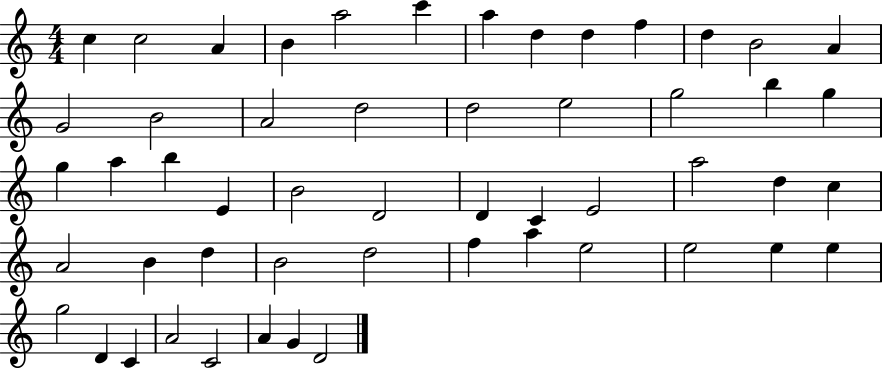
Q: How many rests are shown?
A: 0